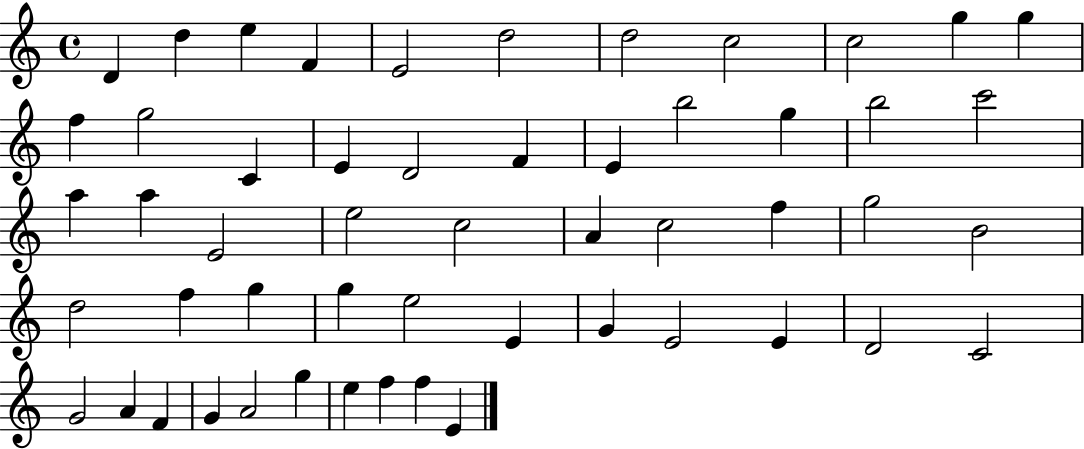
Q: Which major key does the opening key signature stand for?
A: C major